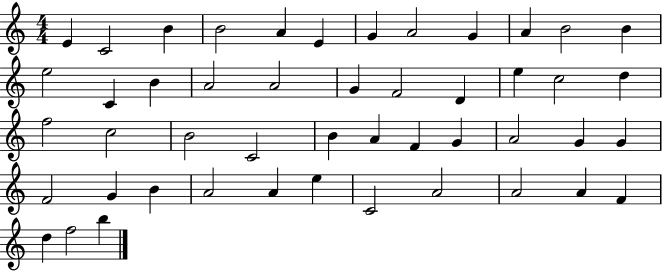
E4/q C4/h B4/q B4/h A4/q E4/q G4/q A4/h G4/q A4/q B4/h B4/q E5/h C4/q B4/q A4/h A4/h G4/q F4/h D4/q E5/q C5/h D5/q F5/h C5/h B4/h C4/h B4/q A4/q F4/q G4/q A4/h G4/q G4/q F4/h G4/q B4/q A4/h A4/q E5/q C4/h A4/h A4/h A4/q F4/q D5/q F5/h B5/q